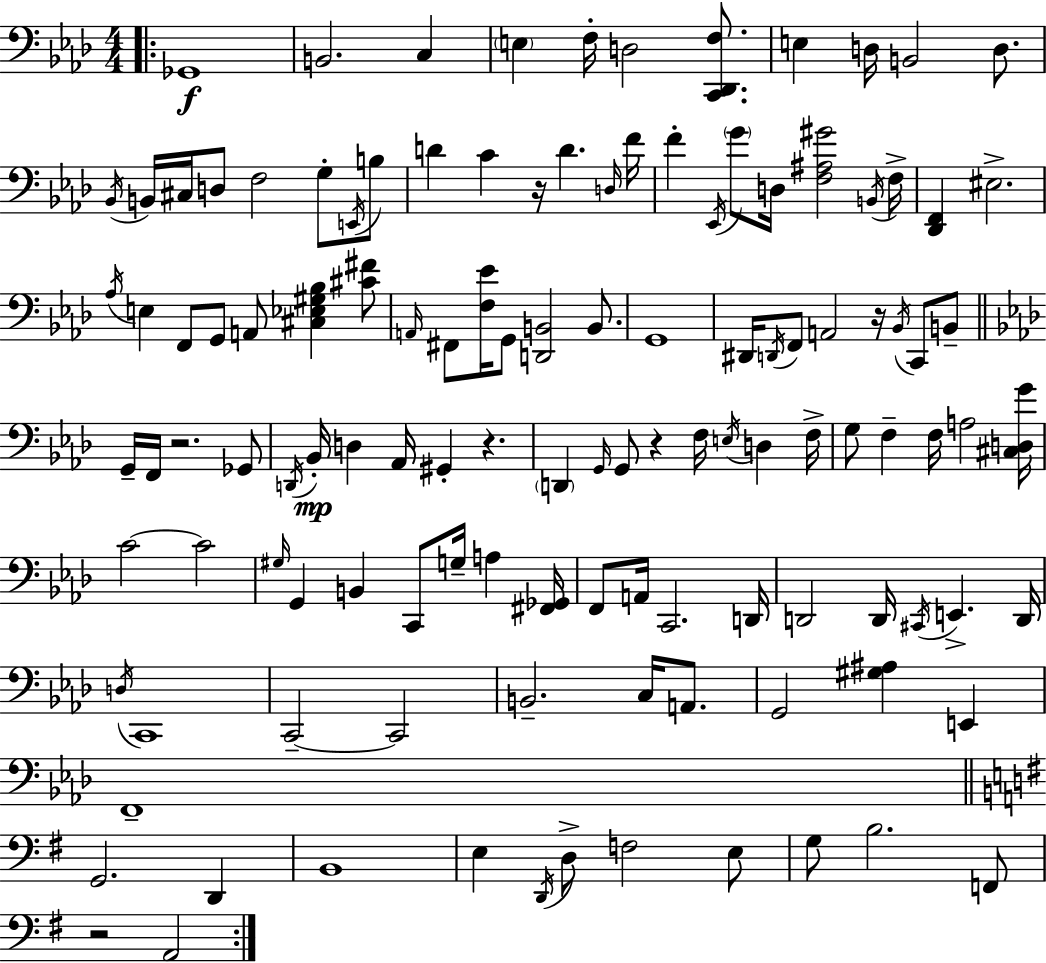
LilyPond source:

{
  \clef bass
  \numericTimeSignature
  \time 4/4
  \key f \minor
  \repeat volta 2 { \bar ".|:" ges,1\f | b,2. c4 | \parenthesize e4 f16-. d2 <c, des, f>8. | e4 d16 b,2 d8. | \break \acciaccatura { bes,16 } b,16 cis16 d8 f2 g8-. \acciaccatura { e,16 } b8 | d'4 c'4 r16 d'4. \grace { d16 } f'16 | f'4-. \acciaccatura { ees,16 } \parenthesize g'8 d16 <f ais gis'>2 \acciaccatura { b,16 } f16-> | <des, f,>4 eis2.-> | \break \acciaccatura { aes16 } e4 f,8 g,8 a,8 <cis ees gis bes>4 <cis' fis'>8 | \grace { a,16 } fis,8 <f ees'>16 g,8 <d, b,>2 b,8. | g,1 | dis,16 \acciaccatura { d,16 } f,8 a,2 r16 \acciaccatura { bes,16 } c,8 b,8-- | \break \bar "||" \break \key f \minor g,16-- f,16 r2. ges,8 | \acciaccatura { d,16 }\mp bes,16-. d4 aes,16 gis,4-. r4. | \parenthesize d,4 \grace { g,16 } g,8 r4 f16 \acciaccatura { e16 } d4 f16-> | g8 f4-- f16 a2 <cis d g'>16 | \break c'2~ c'2 | \grace { gis16 } g,4 b,4 c,8 g16-- a4 <fis, ges,>16 | f,8 a,16 c,2. d,16 | d,2 d,16 \acciaccatura { cis,16 } e,4.-> d,16 | \break \acciaccatura { d16 } c,1 | c,2--~ c,2 | b,2.-- c16 a,8. | g,2 <gis ais>4 e,4 | \break f,1-- | \bar "||" \break \key e \minor g,2. d,4 | b,1 | e4 \acciaccatura { d,16 } d8-> f2 e8 | g8 b2. f,8 | \break r2 a,2 | }
}